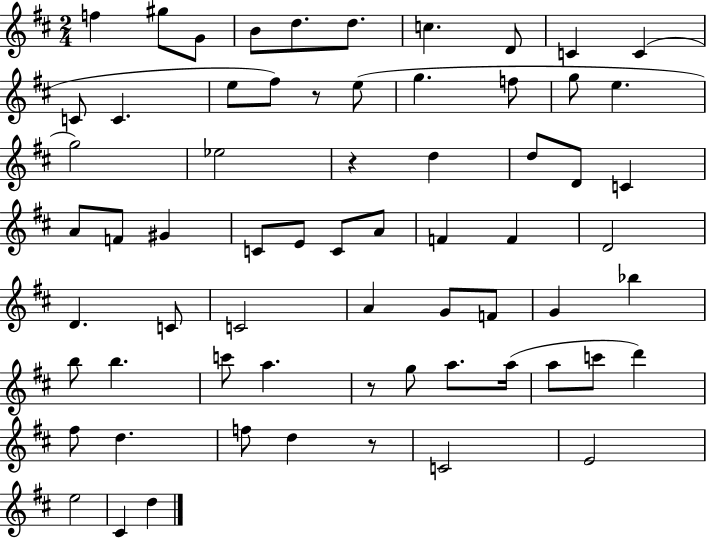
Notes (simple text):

F5/q G#5/e G4/e B4/e D5/e. D5/e. C5/q. D4/e C4/q C4/q C4/e C4/q. E5/e F#5/e R/e E5/e G5/q. F5/e G5/e E5/q. G5/h Eb5/h R/q D5/q D5/e D4/e C4/q A4/e F4/e G#4/q C4/e E4/e C4/e A4/e F4/q F4/q D4/h D4/q. C4/e C4/h A4/q G4/e F4/e G4/q Bb5/q B5/e B5/q. C6/e A5/q. R/e G5/e A5/e. A5/s A5/e C6/e D6/q F#5/e D5/q. F5/e D5/q R/e C4/h E4/h E5/h C#4/q D5/q